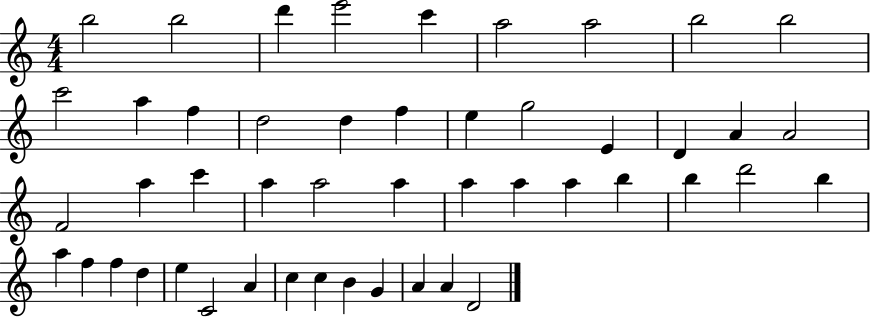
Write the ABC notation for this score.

X:1
T:
M:4/4
L:1/8
K:C
b4 b4 | d'2 e'4 c'2 | a4 a4 | b4 b4 |
c'4 a2 f2 | d4 d2 f2 | e2 g4 E2 | D2 A2 A4 |
F4 a2 c'2 | a2 a4 a2 | a2 a2 a2 b2 | b2 d'4 b2 |
a2 f2 f2 d2 | e2 C4 A2 | c2 c2 B2 G2 | A2 A2 D4 |]